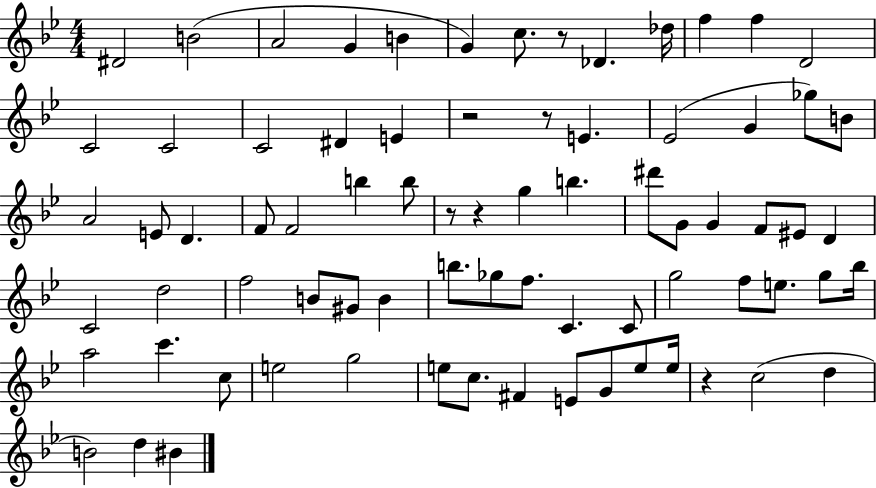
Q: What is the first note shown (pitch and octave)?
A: D#4